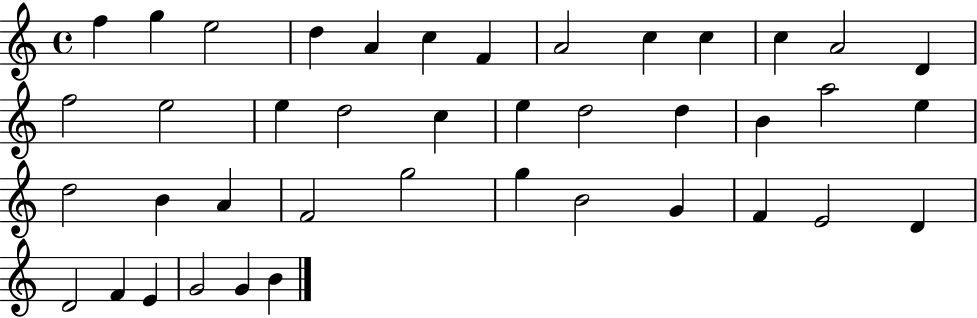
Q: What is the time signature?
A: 4/4